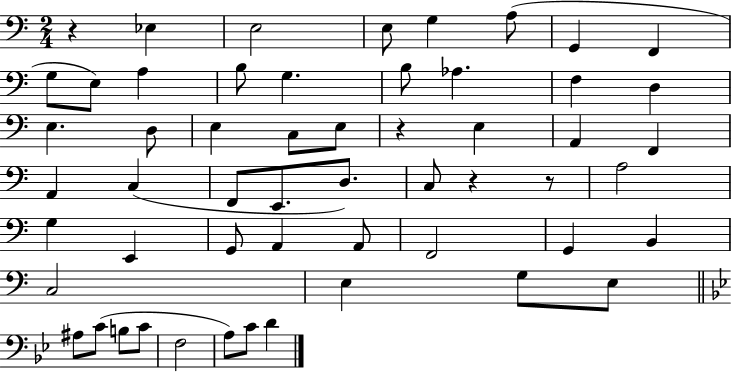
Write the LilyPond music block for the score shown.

{
  \clef bass
  \numericTimeSignature
  \time 2/4
  \key c \major
  r4 ees4 | e2 | e8 g4 a8( | g,4 f,4 | \break g8 e8) a4 | b8 g4. | b8 aes4. | f4 d4 | \break e4. d8 | e4 c8 e8 | r4 e4 | a,4 f,4 | \break a,4 c4( | f,8 e,8. d8.) | c8 r4 r8 | a2 | \break g4 e,4 | g,8 a,4 a,8 | f,2 | g,4 b,4 | \break c2 | e4 g8 e8 | \bar "||" \break \key g \minor ais8 c'8( b8 c'8 | f2 | a8) c'8 d'4 | \bar "|."
}